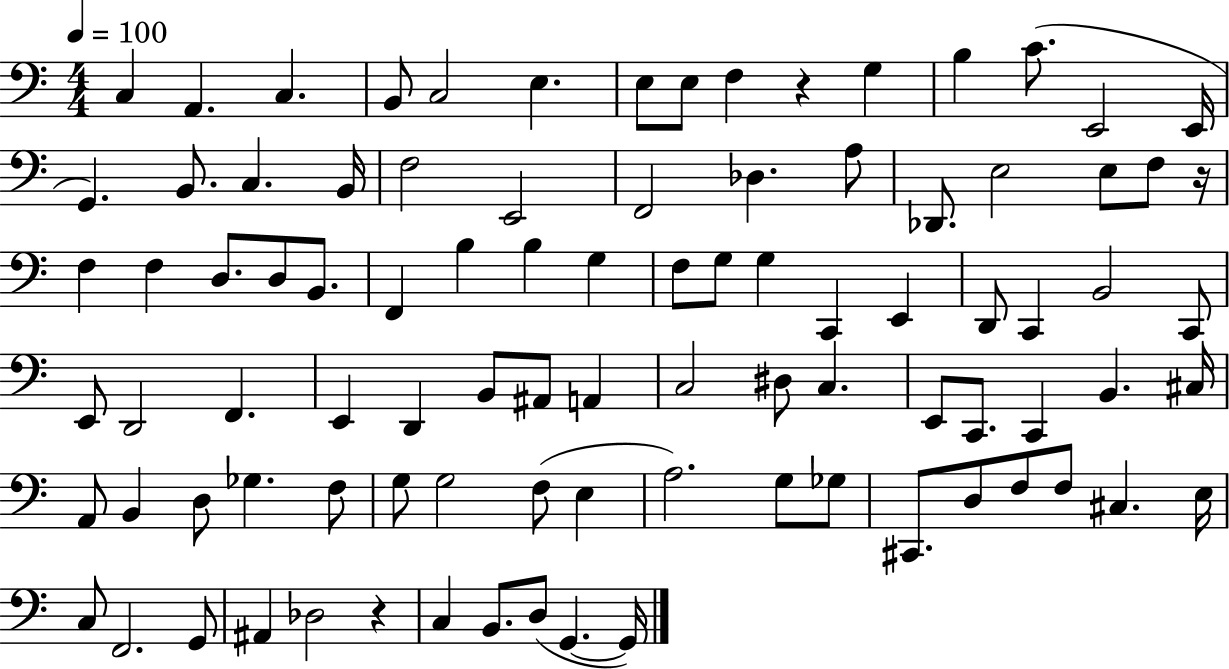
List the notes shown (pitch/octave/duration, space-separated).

C3/q A2/q. C3/q. B2/e C3/h E3/q. E3/e E3/e F3/q R/q G3/q B3/q C4/e. E2/h E2/s G2/q. B2/e. C3/q. B2/s F3/h E2/h F2/h Db3/q. A3/e Db2/e. E3/h E3/e F3/e R/s F3/q F3/q D3/e. D3/e B2/e. F2/q B3/q B3/q G3/q F3/e G3/e G3/q C2/q E2/q D2/e C2/q B2/h C2/e E2/e D2/h F2/q. E2/q D2/q B2/e A#2/e A2/q C3/h D#3/e C3/q. E2/e C2/e. C2/q B2/q. C#3/s A2/e B2/q D3/e Gb3/q. F3/e G3/e G3/h F3/e E3/q A3/h. G3/e Gb3/e C#2/e. D3/e F3/e F3/e C#3/q. E3/s C3/e F2/h. G2/e A#2/q Db3/h R/q C3/q B2/e. D3/e G2/q. G2/s